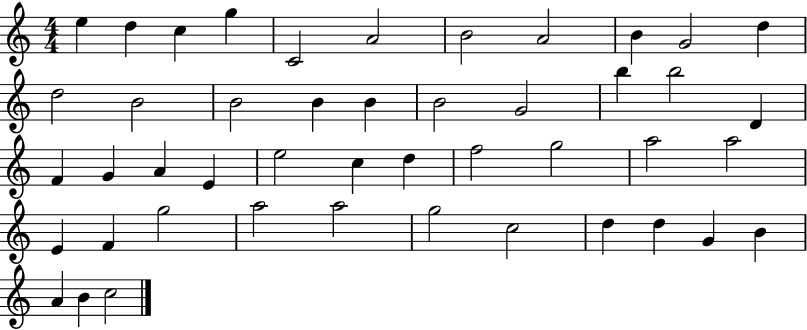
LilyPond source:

{
  \clef treble
  \numericTimeSignature
  \time 4/4
  \key c \major
  e''4 d''4 c''4 g''4 | c'2 a'2 | b'2 a'2 | b'4 g'2 d''4 | \break d''2 b'2 | b'2 b'4 b'4 | b'2 g'2 | b''4 b''2 d'4 | \break f'4 g'4 a'4 e'4 | e''2 c''4 d''4 | f''2 g''2 | a''2 a''2 | \break e'4 f'4 g''2 | a''2 a''2 | g''2 c''2 | d''4 d''4 g'4 b'4 | \break a'4 b'4 c''2 | \bar "|."
}